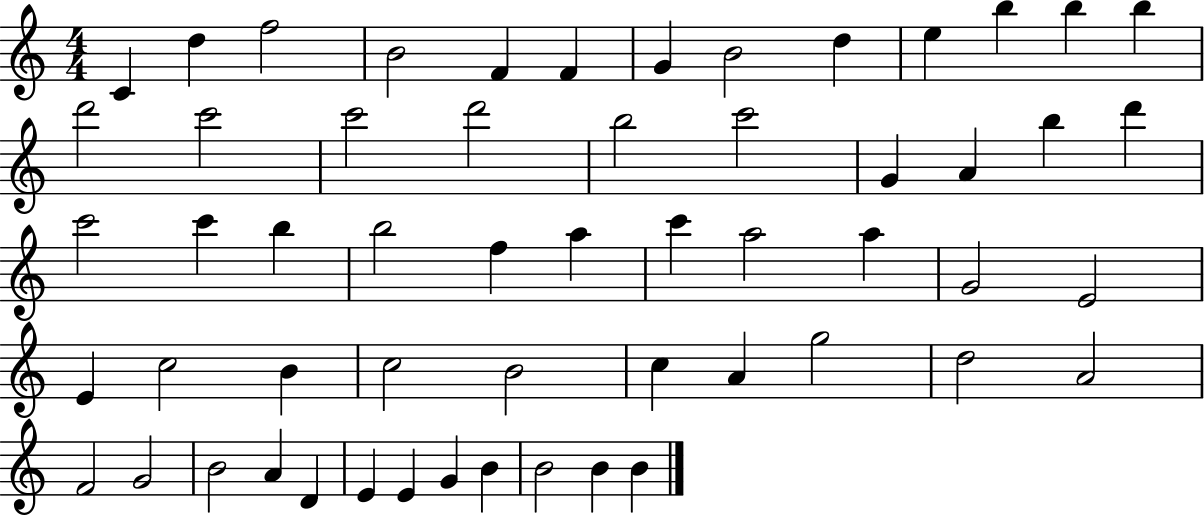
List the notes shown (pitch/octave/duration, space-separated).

C4/q D5/q F5/h B4/h F4/q F4/q G4/q B4/h D5/q E5/q B5/q B5/q B5/q D6/h C6/h C6/h D6/h B5/h C6/h G4/q A4/q B5/q D6/q C6/h C6/q B5/q B5/h F5/q A5/q C6/q A5/h A5/q G4/h E4/h E4/q C5/h B4/q C5/h B4/h C5/q A4/q G5/h D5/h A4/h F4/h G4/h B4/h A4/q D4/q E4/q E4/q G4/q B4/q B4/h B4/q B4/q